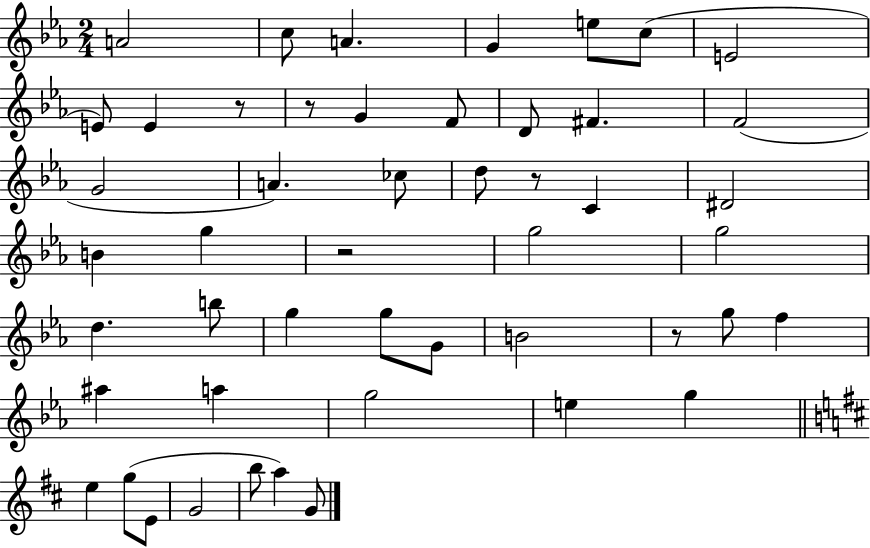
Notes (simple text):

A4/h C5/e A4/q. G4/q E5/e C5/e E4/h E4/e E4/q R/e R/e G4/q F4/e D4/e F#4/q. F4/h G4/h A4/q. Cb5/e D5/e R/e C4/q D#4/h B4/q G5/q R/h G5/h G5/h D5/q. B5/e G5/q G5/e G4/e B4/h R/e G5/e F5/q A#5/q A5/q G5/h E5/q G5/q E5/q G5/e E4/e G4/h B5/e A5/q G4/e